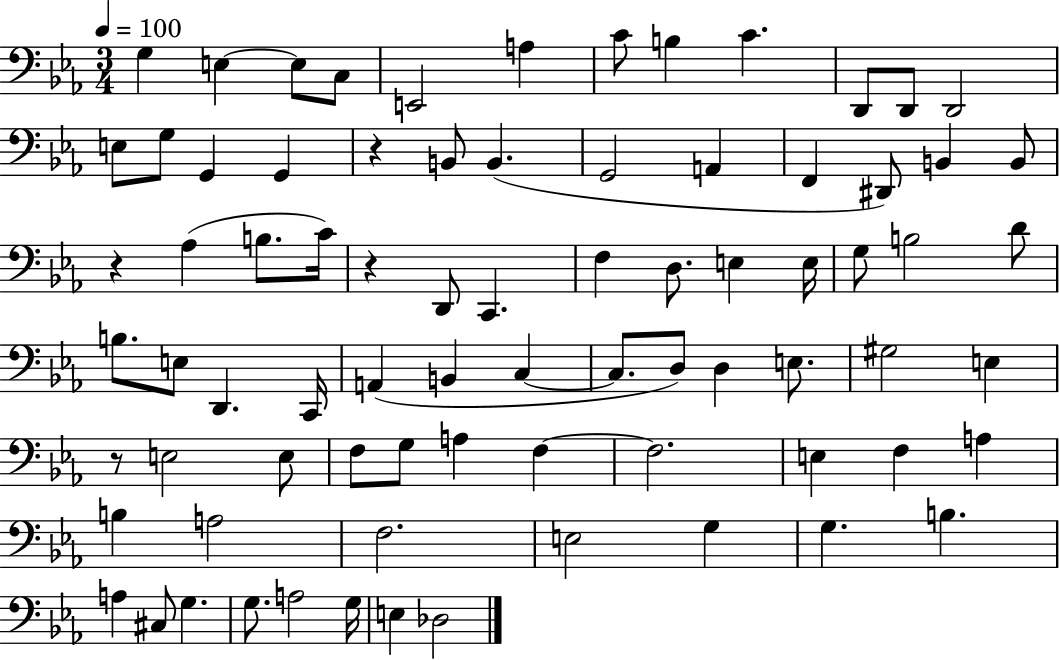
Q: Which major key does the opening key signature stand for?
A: Eb major